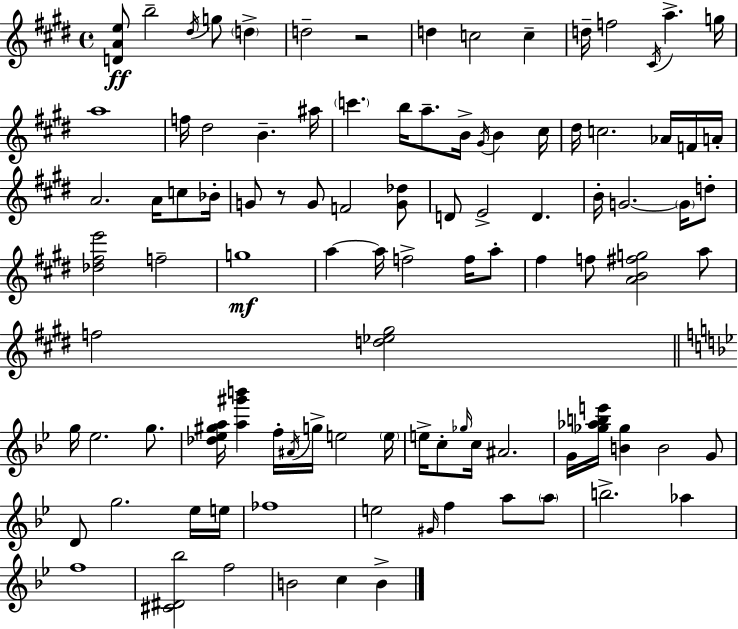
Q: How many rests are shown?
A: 2